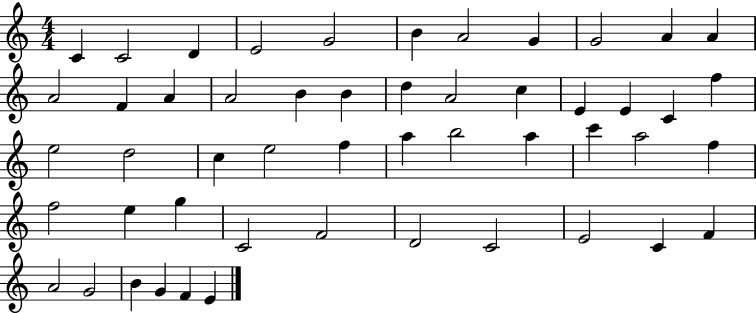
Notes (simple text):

C4/q C4/h D4/q E4/h G4/h B4/q A4/h G4/q G4/h A4/q A4/q A4/h F4/q A4/q A4/h B4/q B4/q D5/q A4/h C5/q E4/q E4/q C4/q F5/q E5/h D5/h C5/q E5/h F5/q A5/q B5/h A5/q C6/q A5/h F5/q F5/h E5/q G5/q C4/h F4/h D4/h C4/h E4/h C4/q F4/q A4/h G4/h B4/q G4/q F4/q E4/q